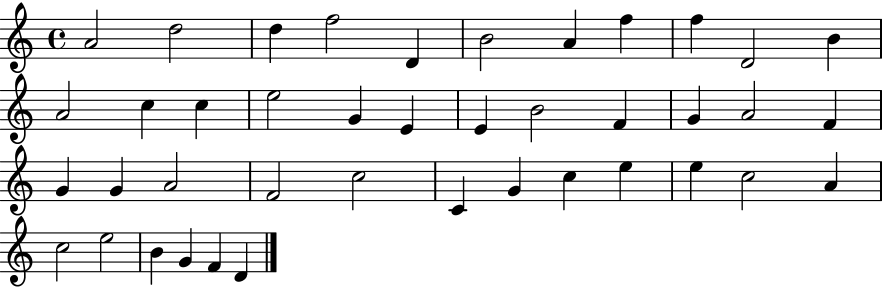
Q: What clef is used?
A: treble